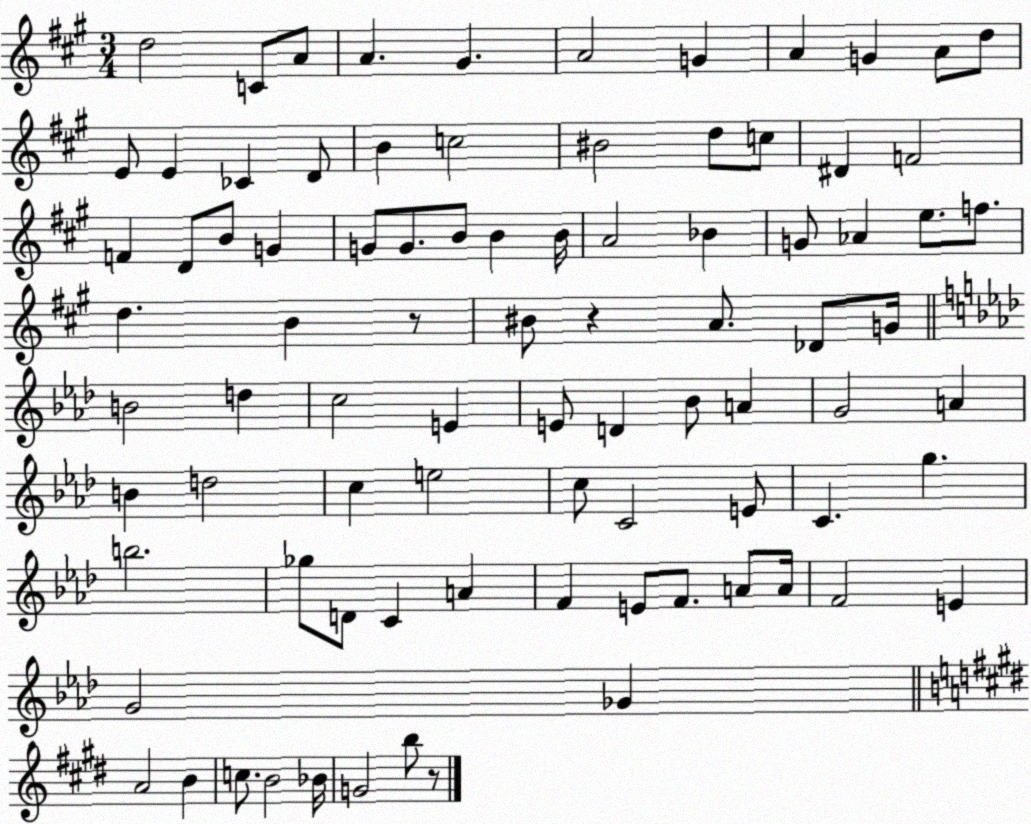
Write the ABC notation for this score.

X:1
T:
M:3/4
L:1/8
K:A
d4 =C A | A3 G3 | A4 =G2 | A2 =G2 A d |
E E2 _C2 D | B2 =c4 | ^B4 d =c | ^D2 =F4 |
=F2 D B =G2 | =G =G3/2 B B2 B/2 | A4 _B2 | =G _A2 e3/2 =f3/2 |
d3 B2 z | ^B z2 A3/2 _D =G/2 ||
K:Fm
=B4 =d2 | c4 =E2 | =E =D2 B =A2 | G4 =A2 |
=B2 =d4 | c2 =e4 | c C4 =E | C3 g3 |
=b6 | _g =D C2 =A2 | F2 =E F3/2 =A =A/2 | F4 =E2 |
G4 _G2 ||
K:E
A4 B2 | =c3/2 B4 _B/2 | =G4 b z |]